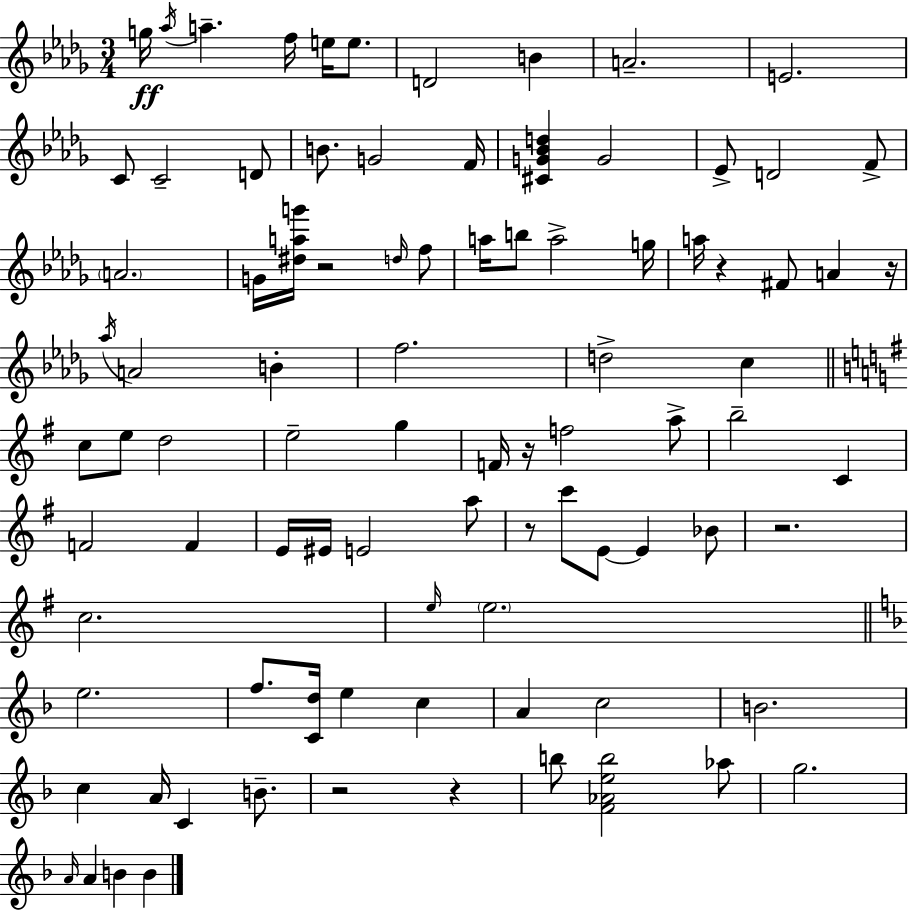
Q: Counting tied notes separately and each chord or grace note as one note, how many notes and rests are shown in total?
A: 90